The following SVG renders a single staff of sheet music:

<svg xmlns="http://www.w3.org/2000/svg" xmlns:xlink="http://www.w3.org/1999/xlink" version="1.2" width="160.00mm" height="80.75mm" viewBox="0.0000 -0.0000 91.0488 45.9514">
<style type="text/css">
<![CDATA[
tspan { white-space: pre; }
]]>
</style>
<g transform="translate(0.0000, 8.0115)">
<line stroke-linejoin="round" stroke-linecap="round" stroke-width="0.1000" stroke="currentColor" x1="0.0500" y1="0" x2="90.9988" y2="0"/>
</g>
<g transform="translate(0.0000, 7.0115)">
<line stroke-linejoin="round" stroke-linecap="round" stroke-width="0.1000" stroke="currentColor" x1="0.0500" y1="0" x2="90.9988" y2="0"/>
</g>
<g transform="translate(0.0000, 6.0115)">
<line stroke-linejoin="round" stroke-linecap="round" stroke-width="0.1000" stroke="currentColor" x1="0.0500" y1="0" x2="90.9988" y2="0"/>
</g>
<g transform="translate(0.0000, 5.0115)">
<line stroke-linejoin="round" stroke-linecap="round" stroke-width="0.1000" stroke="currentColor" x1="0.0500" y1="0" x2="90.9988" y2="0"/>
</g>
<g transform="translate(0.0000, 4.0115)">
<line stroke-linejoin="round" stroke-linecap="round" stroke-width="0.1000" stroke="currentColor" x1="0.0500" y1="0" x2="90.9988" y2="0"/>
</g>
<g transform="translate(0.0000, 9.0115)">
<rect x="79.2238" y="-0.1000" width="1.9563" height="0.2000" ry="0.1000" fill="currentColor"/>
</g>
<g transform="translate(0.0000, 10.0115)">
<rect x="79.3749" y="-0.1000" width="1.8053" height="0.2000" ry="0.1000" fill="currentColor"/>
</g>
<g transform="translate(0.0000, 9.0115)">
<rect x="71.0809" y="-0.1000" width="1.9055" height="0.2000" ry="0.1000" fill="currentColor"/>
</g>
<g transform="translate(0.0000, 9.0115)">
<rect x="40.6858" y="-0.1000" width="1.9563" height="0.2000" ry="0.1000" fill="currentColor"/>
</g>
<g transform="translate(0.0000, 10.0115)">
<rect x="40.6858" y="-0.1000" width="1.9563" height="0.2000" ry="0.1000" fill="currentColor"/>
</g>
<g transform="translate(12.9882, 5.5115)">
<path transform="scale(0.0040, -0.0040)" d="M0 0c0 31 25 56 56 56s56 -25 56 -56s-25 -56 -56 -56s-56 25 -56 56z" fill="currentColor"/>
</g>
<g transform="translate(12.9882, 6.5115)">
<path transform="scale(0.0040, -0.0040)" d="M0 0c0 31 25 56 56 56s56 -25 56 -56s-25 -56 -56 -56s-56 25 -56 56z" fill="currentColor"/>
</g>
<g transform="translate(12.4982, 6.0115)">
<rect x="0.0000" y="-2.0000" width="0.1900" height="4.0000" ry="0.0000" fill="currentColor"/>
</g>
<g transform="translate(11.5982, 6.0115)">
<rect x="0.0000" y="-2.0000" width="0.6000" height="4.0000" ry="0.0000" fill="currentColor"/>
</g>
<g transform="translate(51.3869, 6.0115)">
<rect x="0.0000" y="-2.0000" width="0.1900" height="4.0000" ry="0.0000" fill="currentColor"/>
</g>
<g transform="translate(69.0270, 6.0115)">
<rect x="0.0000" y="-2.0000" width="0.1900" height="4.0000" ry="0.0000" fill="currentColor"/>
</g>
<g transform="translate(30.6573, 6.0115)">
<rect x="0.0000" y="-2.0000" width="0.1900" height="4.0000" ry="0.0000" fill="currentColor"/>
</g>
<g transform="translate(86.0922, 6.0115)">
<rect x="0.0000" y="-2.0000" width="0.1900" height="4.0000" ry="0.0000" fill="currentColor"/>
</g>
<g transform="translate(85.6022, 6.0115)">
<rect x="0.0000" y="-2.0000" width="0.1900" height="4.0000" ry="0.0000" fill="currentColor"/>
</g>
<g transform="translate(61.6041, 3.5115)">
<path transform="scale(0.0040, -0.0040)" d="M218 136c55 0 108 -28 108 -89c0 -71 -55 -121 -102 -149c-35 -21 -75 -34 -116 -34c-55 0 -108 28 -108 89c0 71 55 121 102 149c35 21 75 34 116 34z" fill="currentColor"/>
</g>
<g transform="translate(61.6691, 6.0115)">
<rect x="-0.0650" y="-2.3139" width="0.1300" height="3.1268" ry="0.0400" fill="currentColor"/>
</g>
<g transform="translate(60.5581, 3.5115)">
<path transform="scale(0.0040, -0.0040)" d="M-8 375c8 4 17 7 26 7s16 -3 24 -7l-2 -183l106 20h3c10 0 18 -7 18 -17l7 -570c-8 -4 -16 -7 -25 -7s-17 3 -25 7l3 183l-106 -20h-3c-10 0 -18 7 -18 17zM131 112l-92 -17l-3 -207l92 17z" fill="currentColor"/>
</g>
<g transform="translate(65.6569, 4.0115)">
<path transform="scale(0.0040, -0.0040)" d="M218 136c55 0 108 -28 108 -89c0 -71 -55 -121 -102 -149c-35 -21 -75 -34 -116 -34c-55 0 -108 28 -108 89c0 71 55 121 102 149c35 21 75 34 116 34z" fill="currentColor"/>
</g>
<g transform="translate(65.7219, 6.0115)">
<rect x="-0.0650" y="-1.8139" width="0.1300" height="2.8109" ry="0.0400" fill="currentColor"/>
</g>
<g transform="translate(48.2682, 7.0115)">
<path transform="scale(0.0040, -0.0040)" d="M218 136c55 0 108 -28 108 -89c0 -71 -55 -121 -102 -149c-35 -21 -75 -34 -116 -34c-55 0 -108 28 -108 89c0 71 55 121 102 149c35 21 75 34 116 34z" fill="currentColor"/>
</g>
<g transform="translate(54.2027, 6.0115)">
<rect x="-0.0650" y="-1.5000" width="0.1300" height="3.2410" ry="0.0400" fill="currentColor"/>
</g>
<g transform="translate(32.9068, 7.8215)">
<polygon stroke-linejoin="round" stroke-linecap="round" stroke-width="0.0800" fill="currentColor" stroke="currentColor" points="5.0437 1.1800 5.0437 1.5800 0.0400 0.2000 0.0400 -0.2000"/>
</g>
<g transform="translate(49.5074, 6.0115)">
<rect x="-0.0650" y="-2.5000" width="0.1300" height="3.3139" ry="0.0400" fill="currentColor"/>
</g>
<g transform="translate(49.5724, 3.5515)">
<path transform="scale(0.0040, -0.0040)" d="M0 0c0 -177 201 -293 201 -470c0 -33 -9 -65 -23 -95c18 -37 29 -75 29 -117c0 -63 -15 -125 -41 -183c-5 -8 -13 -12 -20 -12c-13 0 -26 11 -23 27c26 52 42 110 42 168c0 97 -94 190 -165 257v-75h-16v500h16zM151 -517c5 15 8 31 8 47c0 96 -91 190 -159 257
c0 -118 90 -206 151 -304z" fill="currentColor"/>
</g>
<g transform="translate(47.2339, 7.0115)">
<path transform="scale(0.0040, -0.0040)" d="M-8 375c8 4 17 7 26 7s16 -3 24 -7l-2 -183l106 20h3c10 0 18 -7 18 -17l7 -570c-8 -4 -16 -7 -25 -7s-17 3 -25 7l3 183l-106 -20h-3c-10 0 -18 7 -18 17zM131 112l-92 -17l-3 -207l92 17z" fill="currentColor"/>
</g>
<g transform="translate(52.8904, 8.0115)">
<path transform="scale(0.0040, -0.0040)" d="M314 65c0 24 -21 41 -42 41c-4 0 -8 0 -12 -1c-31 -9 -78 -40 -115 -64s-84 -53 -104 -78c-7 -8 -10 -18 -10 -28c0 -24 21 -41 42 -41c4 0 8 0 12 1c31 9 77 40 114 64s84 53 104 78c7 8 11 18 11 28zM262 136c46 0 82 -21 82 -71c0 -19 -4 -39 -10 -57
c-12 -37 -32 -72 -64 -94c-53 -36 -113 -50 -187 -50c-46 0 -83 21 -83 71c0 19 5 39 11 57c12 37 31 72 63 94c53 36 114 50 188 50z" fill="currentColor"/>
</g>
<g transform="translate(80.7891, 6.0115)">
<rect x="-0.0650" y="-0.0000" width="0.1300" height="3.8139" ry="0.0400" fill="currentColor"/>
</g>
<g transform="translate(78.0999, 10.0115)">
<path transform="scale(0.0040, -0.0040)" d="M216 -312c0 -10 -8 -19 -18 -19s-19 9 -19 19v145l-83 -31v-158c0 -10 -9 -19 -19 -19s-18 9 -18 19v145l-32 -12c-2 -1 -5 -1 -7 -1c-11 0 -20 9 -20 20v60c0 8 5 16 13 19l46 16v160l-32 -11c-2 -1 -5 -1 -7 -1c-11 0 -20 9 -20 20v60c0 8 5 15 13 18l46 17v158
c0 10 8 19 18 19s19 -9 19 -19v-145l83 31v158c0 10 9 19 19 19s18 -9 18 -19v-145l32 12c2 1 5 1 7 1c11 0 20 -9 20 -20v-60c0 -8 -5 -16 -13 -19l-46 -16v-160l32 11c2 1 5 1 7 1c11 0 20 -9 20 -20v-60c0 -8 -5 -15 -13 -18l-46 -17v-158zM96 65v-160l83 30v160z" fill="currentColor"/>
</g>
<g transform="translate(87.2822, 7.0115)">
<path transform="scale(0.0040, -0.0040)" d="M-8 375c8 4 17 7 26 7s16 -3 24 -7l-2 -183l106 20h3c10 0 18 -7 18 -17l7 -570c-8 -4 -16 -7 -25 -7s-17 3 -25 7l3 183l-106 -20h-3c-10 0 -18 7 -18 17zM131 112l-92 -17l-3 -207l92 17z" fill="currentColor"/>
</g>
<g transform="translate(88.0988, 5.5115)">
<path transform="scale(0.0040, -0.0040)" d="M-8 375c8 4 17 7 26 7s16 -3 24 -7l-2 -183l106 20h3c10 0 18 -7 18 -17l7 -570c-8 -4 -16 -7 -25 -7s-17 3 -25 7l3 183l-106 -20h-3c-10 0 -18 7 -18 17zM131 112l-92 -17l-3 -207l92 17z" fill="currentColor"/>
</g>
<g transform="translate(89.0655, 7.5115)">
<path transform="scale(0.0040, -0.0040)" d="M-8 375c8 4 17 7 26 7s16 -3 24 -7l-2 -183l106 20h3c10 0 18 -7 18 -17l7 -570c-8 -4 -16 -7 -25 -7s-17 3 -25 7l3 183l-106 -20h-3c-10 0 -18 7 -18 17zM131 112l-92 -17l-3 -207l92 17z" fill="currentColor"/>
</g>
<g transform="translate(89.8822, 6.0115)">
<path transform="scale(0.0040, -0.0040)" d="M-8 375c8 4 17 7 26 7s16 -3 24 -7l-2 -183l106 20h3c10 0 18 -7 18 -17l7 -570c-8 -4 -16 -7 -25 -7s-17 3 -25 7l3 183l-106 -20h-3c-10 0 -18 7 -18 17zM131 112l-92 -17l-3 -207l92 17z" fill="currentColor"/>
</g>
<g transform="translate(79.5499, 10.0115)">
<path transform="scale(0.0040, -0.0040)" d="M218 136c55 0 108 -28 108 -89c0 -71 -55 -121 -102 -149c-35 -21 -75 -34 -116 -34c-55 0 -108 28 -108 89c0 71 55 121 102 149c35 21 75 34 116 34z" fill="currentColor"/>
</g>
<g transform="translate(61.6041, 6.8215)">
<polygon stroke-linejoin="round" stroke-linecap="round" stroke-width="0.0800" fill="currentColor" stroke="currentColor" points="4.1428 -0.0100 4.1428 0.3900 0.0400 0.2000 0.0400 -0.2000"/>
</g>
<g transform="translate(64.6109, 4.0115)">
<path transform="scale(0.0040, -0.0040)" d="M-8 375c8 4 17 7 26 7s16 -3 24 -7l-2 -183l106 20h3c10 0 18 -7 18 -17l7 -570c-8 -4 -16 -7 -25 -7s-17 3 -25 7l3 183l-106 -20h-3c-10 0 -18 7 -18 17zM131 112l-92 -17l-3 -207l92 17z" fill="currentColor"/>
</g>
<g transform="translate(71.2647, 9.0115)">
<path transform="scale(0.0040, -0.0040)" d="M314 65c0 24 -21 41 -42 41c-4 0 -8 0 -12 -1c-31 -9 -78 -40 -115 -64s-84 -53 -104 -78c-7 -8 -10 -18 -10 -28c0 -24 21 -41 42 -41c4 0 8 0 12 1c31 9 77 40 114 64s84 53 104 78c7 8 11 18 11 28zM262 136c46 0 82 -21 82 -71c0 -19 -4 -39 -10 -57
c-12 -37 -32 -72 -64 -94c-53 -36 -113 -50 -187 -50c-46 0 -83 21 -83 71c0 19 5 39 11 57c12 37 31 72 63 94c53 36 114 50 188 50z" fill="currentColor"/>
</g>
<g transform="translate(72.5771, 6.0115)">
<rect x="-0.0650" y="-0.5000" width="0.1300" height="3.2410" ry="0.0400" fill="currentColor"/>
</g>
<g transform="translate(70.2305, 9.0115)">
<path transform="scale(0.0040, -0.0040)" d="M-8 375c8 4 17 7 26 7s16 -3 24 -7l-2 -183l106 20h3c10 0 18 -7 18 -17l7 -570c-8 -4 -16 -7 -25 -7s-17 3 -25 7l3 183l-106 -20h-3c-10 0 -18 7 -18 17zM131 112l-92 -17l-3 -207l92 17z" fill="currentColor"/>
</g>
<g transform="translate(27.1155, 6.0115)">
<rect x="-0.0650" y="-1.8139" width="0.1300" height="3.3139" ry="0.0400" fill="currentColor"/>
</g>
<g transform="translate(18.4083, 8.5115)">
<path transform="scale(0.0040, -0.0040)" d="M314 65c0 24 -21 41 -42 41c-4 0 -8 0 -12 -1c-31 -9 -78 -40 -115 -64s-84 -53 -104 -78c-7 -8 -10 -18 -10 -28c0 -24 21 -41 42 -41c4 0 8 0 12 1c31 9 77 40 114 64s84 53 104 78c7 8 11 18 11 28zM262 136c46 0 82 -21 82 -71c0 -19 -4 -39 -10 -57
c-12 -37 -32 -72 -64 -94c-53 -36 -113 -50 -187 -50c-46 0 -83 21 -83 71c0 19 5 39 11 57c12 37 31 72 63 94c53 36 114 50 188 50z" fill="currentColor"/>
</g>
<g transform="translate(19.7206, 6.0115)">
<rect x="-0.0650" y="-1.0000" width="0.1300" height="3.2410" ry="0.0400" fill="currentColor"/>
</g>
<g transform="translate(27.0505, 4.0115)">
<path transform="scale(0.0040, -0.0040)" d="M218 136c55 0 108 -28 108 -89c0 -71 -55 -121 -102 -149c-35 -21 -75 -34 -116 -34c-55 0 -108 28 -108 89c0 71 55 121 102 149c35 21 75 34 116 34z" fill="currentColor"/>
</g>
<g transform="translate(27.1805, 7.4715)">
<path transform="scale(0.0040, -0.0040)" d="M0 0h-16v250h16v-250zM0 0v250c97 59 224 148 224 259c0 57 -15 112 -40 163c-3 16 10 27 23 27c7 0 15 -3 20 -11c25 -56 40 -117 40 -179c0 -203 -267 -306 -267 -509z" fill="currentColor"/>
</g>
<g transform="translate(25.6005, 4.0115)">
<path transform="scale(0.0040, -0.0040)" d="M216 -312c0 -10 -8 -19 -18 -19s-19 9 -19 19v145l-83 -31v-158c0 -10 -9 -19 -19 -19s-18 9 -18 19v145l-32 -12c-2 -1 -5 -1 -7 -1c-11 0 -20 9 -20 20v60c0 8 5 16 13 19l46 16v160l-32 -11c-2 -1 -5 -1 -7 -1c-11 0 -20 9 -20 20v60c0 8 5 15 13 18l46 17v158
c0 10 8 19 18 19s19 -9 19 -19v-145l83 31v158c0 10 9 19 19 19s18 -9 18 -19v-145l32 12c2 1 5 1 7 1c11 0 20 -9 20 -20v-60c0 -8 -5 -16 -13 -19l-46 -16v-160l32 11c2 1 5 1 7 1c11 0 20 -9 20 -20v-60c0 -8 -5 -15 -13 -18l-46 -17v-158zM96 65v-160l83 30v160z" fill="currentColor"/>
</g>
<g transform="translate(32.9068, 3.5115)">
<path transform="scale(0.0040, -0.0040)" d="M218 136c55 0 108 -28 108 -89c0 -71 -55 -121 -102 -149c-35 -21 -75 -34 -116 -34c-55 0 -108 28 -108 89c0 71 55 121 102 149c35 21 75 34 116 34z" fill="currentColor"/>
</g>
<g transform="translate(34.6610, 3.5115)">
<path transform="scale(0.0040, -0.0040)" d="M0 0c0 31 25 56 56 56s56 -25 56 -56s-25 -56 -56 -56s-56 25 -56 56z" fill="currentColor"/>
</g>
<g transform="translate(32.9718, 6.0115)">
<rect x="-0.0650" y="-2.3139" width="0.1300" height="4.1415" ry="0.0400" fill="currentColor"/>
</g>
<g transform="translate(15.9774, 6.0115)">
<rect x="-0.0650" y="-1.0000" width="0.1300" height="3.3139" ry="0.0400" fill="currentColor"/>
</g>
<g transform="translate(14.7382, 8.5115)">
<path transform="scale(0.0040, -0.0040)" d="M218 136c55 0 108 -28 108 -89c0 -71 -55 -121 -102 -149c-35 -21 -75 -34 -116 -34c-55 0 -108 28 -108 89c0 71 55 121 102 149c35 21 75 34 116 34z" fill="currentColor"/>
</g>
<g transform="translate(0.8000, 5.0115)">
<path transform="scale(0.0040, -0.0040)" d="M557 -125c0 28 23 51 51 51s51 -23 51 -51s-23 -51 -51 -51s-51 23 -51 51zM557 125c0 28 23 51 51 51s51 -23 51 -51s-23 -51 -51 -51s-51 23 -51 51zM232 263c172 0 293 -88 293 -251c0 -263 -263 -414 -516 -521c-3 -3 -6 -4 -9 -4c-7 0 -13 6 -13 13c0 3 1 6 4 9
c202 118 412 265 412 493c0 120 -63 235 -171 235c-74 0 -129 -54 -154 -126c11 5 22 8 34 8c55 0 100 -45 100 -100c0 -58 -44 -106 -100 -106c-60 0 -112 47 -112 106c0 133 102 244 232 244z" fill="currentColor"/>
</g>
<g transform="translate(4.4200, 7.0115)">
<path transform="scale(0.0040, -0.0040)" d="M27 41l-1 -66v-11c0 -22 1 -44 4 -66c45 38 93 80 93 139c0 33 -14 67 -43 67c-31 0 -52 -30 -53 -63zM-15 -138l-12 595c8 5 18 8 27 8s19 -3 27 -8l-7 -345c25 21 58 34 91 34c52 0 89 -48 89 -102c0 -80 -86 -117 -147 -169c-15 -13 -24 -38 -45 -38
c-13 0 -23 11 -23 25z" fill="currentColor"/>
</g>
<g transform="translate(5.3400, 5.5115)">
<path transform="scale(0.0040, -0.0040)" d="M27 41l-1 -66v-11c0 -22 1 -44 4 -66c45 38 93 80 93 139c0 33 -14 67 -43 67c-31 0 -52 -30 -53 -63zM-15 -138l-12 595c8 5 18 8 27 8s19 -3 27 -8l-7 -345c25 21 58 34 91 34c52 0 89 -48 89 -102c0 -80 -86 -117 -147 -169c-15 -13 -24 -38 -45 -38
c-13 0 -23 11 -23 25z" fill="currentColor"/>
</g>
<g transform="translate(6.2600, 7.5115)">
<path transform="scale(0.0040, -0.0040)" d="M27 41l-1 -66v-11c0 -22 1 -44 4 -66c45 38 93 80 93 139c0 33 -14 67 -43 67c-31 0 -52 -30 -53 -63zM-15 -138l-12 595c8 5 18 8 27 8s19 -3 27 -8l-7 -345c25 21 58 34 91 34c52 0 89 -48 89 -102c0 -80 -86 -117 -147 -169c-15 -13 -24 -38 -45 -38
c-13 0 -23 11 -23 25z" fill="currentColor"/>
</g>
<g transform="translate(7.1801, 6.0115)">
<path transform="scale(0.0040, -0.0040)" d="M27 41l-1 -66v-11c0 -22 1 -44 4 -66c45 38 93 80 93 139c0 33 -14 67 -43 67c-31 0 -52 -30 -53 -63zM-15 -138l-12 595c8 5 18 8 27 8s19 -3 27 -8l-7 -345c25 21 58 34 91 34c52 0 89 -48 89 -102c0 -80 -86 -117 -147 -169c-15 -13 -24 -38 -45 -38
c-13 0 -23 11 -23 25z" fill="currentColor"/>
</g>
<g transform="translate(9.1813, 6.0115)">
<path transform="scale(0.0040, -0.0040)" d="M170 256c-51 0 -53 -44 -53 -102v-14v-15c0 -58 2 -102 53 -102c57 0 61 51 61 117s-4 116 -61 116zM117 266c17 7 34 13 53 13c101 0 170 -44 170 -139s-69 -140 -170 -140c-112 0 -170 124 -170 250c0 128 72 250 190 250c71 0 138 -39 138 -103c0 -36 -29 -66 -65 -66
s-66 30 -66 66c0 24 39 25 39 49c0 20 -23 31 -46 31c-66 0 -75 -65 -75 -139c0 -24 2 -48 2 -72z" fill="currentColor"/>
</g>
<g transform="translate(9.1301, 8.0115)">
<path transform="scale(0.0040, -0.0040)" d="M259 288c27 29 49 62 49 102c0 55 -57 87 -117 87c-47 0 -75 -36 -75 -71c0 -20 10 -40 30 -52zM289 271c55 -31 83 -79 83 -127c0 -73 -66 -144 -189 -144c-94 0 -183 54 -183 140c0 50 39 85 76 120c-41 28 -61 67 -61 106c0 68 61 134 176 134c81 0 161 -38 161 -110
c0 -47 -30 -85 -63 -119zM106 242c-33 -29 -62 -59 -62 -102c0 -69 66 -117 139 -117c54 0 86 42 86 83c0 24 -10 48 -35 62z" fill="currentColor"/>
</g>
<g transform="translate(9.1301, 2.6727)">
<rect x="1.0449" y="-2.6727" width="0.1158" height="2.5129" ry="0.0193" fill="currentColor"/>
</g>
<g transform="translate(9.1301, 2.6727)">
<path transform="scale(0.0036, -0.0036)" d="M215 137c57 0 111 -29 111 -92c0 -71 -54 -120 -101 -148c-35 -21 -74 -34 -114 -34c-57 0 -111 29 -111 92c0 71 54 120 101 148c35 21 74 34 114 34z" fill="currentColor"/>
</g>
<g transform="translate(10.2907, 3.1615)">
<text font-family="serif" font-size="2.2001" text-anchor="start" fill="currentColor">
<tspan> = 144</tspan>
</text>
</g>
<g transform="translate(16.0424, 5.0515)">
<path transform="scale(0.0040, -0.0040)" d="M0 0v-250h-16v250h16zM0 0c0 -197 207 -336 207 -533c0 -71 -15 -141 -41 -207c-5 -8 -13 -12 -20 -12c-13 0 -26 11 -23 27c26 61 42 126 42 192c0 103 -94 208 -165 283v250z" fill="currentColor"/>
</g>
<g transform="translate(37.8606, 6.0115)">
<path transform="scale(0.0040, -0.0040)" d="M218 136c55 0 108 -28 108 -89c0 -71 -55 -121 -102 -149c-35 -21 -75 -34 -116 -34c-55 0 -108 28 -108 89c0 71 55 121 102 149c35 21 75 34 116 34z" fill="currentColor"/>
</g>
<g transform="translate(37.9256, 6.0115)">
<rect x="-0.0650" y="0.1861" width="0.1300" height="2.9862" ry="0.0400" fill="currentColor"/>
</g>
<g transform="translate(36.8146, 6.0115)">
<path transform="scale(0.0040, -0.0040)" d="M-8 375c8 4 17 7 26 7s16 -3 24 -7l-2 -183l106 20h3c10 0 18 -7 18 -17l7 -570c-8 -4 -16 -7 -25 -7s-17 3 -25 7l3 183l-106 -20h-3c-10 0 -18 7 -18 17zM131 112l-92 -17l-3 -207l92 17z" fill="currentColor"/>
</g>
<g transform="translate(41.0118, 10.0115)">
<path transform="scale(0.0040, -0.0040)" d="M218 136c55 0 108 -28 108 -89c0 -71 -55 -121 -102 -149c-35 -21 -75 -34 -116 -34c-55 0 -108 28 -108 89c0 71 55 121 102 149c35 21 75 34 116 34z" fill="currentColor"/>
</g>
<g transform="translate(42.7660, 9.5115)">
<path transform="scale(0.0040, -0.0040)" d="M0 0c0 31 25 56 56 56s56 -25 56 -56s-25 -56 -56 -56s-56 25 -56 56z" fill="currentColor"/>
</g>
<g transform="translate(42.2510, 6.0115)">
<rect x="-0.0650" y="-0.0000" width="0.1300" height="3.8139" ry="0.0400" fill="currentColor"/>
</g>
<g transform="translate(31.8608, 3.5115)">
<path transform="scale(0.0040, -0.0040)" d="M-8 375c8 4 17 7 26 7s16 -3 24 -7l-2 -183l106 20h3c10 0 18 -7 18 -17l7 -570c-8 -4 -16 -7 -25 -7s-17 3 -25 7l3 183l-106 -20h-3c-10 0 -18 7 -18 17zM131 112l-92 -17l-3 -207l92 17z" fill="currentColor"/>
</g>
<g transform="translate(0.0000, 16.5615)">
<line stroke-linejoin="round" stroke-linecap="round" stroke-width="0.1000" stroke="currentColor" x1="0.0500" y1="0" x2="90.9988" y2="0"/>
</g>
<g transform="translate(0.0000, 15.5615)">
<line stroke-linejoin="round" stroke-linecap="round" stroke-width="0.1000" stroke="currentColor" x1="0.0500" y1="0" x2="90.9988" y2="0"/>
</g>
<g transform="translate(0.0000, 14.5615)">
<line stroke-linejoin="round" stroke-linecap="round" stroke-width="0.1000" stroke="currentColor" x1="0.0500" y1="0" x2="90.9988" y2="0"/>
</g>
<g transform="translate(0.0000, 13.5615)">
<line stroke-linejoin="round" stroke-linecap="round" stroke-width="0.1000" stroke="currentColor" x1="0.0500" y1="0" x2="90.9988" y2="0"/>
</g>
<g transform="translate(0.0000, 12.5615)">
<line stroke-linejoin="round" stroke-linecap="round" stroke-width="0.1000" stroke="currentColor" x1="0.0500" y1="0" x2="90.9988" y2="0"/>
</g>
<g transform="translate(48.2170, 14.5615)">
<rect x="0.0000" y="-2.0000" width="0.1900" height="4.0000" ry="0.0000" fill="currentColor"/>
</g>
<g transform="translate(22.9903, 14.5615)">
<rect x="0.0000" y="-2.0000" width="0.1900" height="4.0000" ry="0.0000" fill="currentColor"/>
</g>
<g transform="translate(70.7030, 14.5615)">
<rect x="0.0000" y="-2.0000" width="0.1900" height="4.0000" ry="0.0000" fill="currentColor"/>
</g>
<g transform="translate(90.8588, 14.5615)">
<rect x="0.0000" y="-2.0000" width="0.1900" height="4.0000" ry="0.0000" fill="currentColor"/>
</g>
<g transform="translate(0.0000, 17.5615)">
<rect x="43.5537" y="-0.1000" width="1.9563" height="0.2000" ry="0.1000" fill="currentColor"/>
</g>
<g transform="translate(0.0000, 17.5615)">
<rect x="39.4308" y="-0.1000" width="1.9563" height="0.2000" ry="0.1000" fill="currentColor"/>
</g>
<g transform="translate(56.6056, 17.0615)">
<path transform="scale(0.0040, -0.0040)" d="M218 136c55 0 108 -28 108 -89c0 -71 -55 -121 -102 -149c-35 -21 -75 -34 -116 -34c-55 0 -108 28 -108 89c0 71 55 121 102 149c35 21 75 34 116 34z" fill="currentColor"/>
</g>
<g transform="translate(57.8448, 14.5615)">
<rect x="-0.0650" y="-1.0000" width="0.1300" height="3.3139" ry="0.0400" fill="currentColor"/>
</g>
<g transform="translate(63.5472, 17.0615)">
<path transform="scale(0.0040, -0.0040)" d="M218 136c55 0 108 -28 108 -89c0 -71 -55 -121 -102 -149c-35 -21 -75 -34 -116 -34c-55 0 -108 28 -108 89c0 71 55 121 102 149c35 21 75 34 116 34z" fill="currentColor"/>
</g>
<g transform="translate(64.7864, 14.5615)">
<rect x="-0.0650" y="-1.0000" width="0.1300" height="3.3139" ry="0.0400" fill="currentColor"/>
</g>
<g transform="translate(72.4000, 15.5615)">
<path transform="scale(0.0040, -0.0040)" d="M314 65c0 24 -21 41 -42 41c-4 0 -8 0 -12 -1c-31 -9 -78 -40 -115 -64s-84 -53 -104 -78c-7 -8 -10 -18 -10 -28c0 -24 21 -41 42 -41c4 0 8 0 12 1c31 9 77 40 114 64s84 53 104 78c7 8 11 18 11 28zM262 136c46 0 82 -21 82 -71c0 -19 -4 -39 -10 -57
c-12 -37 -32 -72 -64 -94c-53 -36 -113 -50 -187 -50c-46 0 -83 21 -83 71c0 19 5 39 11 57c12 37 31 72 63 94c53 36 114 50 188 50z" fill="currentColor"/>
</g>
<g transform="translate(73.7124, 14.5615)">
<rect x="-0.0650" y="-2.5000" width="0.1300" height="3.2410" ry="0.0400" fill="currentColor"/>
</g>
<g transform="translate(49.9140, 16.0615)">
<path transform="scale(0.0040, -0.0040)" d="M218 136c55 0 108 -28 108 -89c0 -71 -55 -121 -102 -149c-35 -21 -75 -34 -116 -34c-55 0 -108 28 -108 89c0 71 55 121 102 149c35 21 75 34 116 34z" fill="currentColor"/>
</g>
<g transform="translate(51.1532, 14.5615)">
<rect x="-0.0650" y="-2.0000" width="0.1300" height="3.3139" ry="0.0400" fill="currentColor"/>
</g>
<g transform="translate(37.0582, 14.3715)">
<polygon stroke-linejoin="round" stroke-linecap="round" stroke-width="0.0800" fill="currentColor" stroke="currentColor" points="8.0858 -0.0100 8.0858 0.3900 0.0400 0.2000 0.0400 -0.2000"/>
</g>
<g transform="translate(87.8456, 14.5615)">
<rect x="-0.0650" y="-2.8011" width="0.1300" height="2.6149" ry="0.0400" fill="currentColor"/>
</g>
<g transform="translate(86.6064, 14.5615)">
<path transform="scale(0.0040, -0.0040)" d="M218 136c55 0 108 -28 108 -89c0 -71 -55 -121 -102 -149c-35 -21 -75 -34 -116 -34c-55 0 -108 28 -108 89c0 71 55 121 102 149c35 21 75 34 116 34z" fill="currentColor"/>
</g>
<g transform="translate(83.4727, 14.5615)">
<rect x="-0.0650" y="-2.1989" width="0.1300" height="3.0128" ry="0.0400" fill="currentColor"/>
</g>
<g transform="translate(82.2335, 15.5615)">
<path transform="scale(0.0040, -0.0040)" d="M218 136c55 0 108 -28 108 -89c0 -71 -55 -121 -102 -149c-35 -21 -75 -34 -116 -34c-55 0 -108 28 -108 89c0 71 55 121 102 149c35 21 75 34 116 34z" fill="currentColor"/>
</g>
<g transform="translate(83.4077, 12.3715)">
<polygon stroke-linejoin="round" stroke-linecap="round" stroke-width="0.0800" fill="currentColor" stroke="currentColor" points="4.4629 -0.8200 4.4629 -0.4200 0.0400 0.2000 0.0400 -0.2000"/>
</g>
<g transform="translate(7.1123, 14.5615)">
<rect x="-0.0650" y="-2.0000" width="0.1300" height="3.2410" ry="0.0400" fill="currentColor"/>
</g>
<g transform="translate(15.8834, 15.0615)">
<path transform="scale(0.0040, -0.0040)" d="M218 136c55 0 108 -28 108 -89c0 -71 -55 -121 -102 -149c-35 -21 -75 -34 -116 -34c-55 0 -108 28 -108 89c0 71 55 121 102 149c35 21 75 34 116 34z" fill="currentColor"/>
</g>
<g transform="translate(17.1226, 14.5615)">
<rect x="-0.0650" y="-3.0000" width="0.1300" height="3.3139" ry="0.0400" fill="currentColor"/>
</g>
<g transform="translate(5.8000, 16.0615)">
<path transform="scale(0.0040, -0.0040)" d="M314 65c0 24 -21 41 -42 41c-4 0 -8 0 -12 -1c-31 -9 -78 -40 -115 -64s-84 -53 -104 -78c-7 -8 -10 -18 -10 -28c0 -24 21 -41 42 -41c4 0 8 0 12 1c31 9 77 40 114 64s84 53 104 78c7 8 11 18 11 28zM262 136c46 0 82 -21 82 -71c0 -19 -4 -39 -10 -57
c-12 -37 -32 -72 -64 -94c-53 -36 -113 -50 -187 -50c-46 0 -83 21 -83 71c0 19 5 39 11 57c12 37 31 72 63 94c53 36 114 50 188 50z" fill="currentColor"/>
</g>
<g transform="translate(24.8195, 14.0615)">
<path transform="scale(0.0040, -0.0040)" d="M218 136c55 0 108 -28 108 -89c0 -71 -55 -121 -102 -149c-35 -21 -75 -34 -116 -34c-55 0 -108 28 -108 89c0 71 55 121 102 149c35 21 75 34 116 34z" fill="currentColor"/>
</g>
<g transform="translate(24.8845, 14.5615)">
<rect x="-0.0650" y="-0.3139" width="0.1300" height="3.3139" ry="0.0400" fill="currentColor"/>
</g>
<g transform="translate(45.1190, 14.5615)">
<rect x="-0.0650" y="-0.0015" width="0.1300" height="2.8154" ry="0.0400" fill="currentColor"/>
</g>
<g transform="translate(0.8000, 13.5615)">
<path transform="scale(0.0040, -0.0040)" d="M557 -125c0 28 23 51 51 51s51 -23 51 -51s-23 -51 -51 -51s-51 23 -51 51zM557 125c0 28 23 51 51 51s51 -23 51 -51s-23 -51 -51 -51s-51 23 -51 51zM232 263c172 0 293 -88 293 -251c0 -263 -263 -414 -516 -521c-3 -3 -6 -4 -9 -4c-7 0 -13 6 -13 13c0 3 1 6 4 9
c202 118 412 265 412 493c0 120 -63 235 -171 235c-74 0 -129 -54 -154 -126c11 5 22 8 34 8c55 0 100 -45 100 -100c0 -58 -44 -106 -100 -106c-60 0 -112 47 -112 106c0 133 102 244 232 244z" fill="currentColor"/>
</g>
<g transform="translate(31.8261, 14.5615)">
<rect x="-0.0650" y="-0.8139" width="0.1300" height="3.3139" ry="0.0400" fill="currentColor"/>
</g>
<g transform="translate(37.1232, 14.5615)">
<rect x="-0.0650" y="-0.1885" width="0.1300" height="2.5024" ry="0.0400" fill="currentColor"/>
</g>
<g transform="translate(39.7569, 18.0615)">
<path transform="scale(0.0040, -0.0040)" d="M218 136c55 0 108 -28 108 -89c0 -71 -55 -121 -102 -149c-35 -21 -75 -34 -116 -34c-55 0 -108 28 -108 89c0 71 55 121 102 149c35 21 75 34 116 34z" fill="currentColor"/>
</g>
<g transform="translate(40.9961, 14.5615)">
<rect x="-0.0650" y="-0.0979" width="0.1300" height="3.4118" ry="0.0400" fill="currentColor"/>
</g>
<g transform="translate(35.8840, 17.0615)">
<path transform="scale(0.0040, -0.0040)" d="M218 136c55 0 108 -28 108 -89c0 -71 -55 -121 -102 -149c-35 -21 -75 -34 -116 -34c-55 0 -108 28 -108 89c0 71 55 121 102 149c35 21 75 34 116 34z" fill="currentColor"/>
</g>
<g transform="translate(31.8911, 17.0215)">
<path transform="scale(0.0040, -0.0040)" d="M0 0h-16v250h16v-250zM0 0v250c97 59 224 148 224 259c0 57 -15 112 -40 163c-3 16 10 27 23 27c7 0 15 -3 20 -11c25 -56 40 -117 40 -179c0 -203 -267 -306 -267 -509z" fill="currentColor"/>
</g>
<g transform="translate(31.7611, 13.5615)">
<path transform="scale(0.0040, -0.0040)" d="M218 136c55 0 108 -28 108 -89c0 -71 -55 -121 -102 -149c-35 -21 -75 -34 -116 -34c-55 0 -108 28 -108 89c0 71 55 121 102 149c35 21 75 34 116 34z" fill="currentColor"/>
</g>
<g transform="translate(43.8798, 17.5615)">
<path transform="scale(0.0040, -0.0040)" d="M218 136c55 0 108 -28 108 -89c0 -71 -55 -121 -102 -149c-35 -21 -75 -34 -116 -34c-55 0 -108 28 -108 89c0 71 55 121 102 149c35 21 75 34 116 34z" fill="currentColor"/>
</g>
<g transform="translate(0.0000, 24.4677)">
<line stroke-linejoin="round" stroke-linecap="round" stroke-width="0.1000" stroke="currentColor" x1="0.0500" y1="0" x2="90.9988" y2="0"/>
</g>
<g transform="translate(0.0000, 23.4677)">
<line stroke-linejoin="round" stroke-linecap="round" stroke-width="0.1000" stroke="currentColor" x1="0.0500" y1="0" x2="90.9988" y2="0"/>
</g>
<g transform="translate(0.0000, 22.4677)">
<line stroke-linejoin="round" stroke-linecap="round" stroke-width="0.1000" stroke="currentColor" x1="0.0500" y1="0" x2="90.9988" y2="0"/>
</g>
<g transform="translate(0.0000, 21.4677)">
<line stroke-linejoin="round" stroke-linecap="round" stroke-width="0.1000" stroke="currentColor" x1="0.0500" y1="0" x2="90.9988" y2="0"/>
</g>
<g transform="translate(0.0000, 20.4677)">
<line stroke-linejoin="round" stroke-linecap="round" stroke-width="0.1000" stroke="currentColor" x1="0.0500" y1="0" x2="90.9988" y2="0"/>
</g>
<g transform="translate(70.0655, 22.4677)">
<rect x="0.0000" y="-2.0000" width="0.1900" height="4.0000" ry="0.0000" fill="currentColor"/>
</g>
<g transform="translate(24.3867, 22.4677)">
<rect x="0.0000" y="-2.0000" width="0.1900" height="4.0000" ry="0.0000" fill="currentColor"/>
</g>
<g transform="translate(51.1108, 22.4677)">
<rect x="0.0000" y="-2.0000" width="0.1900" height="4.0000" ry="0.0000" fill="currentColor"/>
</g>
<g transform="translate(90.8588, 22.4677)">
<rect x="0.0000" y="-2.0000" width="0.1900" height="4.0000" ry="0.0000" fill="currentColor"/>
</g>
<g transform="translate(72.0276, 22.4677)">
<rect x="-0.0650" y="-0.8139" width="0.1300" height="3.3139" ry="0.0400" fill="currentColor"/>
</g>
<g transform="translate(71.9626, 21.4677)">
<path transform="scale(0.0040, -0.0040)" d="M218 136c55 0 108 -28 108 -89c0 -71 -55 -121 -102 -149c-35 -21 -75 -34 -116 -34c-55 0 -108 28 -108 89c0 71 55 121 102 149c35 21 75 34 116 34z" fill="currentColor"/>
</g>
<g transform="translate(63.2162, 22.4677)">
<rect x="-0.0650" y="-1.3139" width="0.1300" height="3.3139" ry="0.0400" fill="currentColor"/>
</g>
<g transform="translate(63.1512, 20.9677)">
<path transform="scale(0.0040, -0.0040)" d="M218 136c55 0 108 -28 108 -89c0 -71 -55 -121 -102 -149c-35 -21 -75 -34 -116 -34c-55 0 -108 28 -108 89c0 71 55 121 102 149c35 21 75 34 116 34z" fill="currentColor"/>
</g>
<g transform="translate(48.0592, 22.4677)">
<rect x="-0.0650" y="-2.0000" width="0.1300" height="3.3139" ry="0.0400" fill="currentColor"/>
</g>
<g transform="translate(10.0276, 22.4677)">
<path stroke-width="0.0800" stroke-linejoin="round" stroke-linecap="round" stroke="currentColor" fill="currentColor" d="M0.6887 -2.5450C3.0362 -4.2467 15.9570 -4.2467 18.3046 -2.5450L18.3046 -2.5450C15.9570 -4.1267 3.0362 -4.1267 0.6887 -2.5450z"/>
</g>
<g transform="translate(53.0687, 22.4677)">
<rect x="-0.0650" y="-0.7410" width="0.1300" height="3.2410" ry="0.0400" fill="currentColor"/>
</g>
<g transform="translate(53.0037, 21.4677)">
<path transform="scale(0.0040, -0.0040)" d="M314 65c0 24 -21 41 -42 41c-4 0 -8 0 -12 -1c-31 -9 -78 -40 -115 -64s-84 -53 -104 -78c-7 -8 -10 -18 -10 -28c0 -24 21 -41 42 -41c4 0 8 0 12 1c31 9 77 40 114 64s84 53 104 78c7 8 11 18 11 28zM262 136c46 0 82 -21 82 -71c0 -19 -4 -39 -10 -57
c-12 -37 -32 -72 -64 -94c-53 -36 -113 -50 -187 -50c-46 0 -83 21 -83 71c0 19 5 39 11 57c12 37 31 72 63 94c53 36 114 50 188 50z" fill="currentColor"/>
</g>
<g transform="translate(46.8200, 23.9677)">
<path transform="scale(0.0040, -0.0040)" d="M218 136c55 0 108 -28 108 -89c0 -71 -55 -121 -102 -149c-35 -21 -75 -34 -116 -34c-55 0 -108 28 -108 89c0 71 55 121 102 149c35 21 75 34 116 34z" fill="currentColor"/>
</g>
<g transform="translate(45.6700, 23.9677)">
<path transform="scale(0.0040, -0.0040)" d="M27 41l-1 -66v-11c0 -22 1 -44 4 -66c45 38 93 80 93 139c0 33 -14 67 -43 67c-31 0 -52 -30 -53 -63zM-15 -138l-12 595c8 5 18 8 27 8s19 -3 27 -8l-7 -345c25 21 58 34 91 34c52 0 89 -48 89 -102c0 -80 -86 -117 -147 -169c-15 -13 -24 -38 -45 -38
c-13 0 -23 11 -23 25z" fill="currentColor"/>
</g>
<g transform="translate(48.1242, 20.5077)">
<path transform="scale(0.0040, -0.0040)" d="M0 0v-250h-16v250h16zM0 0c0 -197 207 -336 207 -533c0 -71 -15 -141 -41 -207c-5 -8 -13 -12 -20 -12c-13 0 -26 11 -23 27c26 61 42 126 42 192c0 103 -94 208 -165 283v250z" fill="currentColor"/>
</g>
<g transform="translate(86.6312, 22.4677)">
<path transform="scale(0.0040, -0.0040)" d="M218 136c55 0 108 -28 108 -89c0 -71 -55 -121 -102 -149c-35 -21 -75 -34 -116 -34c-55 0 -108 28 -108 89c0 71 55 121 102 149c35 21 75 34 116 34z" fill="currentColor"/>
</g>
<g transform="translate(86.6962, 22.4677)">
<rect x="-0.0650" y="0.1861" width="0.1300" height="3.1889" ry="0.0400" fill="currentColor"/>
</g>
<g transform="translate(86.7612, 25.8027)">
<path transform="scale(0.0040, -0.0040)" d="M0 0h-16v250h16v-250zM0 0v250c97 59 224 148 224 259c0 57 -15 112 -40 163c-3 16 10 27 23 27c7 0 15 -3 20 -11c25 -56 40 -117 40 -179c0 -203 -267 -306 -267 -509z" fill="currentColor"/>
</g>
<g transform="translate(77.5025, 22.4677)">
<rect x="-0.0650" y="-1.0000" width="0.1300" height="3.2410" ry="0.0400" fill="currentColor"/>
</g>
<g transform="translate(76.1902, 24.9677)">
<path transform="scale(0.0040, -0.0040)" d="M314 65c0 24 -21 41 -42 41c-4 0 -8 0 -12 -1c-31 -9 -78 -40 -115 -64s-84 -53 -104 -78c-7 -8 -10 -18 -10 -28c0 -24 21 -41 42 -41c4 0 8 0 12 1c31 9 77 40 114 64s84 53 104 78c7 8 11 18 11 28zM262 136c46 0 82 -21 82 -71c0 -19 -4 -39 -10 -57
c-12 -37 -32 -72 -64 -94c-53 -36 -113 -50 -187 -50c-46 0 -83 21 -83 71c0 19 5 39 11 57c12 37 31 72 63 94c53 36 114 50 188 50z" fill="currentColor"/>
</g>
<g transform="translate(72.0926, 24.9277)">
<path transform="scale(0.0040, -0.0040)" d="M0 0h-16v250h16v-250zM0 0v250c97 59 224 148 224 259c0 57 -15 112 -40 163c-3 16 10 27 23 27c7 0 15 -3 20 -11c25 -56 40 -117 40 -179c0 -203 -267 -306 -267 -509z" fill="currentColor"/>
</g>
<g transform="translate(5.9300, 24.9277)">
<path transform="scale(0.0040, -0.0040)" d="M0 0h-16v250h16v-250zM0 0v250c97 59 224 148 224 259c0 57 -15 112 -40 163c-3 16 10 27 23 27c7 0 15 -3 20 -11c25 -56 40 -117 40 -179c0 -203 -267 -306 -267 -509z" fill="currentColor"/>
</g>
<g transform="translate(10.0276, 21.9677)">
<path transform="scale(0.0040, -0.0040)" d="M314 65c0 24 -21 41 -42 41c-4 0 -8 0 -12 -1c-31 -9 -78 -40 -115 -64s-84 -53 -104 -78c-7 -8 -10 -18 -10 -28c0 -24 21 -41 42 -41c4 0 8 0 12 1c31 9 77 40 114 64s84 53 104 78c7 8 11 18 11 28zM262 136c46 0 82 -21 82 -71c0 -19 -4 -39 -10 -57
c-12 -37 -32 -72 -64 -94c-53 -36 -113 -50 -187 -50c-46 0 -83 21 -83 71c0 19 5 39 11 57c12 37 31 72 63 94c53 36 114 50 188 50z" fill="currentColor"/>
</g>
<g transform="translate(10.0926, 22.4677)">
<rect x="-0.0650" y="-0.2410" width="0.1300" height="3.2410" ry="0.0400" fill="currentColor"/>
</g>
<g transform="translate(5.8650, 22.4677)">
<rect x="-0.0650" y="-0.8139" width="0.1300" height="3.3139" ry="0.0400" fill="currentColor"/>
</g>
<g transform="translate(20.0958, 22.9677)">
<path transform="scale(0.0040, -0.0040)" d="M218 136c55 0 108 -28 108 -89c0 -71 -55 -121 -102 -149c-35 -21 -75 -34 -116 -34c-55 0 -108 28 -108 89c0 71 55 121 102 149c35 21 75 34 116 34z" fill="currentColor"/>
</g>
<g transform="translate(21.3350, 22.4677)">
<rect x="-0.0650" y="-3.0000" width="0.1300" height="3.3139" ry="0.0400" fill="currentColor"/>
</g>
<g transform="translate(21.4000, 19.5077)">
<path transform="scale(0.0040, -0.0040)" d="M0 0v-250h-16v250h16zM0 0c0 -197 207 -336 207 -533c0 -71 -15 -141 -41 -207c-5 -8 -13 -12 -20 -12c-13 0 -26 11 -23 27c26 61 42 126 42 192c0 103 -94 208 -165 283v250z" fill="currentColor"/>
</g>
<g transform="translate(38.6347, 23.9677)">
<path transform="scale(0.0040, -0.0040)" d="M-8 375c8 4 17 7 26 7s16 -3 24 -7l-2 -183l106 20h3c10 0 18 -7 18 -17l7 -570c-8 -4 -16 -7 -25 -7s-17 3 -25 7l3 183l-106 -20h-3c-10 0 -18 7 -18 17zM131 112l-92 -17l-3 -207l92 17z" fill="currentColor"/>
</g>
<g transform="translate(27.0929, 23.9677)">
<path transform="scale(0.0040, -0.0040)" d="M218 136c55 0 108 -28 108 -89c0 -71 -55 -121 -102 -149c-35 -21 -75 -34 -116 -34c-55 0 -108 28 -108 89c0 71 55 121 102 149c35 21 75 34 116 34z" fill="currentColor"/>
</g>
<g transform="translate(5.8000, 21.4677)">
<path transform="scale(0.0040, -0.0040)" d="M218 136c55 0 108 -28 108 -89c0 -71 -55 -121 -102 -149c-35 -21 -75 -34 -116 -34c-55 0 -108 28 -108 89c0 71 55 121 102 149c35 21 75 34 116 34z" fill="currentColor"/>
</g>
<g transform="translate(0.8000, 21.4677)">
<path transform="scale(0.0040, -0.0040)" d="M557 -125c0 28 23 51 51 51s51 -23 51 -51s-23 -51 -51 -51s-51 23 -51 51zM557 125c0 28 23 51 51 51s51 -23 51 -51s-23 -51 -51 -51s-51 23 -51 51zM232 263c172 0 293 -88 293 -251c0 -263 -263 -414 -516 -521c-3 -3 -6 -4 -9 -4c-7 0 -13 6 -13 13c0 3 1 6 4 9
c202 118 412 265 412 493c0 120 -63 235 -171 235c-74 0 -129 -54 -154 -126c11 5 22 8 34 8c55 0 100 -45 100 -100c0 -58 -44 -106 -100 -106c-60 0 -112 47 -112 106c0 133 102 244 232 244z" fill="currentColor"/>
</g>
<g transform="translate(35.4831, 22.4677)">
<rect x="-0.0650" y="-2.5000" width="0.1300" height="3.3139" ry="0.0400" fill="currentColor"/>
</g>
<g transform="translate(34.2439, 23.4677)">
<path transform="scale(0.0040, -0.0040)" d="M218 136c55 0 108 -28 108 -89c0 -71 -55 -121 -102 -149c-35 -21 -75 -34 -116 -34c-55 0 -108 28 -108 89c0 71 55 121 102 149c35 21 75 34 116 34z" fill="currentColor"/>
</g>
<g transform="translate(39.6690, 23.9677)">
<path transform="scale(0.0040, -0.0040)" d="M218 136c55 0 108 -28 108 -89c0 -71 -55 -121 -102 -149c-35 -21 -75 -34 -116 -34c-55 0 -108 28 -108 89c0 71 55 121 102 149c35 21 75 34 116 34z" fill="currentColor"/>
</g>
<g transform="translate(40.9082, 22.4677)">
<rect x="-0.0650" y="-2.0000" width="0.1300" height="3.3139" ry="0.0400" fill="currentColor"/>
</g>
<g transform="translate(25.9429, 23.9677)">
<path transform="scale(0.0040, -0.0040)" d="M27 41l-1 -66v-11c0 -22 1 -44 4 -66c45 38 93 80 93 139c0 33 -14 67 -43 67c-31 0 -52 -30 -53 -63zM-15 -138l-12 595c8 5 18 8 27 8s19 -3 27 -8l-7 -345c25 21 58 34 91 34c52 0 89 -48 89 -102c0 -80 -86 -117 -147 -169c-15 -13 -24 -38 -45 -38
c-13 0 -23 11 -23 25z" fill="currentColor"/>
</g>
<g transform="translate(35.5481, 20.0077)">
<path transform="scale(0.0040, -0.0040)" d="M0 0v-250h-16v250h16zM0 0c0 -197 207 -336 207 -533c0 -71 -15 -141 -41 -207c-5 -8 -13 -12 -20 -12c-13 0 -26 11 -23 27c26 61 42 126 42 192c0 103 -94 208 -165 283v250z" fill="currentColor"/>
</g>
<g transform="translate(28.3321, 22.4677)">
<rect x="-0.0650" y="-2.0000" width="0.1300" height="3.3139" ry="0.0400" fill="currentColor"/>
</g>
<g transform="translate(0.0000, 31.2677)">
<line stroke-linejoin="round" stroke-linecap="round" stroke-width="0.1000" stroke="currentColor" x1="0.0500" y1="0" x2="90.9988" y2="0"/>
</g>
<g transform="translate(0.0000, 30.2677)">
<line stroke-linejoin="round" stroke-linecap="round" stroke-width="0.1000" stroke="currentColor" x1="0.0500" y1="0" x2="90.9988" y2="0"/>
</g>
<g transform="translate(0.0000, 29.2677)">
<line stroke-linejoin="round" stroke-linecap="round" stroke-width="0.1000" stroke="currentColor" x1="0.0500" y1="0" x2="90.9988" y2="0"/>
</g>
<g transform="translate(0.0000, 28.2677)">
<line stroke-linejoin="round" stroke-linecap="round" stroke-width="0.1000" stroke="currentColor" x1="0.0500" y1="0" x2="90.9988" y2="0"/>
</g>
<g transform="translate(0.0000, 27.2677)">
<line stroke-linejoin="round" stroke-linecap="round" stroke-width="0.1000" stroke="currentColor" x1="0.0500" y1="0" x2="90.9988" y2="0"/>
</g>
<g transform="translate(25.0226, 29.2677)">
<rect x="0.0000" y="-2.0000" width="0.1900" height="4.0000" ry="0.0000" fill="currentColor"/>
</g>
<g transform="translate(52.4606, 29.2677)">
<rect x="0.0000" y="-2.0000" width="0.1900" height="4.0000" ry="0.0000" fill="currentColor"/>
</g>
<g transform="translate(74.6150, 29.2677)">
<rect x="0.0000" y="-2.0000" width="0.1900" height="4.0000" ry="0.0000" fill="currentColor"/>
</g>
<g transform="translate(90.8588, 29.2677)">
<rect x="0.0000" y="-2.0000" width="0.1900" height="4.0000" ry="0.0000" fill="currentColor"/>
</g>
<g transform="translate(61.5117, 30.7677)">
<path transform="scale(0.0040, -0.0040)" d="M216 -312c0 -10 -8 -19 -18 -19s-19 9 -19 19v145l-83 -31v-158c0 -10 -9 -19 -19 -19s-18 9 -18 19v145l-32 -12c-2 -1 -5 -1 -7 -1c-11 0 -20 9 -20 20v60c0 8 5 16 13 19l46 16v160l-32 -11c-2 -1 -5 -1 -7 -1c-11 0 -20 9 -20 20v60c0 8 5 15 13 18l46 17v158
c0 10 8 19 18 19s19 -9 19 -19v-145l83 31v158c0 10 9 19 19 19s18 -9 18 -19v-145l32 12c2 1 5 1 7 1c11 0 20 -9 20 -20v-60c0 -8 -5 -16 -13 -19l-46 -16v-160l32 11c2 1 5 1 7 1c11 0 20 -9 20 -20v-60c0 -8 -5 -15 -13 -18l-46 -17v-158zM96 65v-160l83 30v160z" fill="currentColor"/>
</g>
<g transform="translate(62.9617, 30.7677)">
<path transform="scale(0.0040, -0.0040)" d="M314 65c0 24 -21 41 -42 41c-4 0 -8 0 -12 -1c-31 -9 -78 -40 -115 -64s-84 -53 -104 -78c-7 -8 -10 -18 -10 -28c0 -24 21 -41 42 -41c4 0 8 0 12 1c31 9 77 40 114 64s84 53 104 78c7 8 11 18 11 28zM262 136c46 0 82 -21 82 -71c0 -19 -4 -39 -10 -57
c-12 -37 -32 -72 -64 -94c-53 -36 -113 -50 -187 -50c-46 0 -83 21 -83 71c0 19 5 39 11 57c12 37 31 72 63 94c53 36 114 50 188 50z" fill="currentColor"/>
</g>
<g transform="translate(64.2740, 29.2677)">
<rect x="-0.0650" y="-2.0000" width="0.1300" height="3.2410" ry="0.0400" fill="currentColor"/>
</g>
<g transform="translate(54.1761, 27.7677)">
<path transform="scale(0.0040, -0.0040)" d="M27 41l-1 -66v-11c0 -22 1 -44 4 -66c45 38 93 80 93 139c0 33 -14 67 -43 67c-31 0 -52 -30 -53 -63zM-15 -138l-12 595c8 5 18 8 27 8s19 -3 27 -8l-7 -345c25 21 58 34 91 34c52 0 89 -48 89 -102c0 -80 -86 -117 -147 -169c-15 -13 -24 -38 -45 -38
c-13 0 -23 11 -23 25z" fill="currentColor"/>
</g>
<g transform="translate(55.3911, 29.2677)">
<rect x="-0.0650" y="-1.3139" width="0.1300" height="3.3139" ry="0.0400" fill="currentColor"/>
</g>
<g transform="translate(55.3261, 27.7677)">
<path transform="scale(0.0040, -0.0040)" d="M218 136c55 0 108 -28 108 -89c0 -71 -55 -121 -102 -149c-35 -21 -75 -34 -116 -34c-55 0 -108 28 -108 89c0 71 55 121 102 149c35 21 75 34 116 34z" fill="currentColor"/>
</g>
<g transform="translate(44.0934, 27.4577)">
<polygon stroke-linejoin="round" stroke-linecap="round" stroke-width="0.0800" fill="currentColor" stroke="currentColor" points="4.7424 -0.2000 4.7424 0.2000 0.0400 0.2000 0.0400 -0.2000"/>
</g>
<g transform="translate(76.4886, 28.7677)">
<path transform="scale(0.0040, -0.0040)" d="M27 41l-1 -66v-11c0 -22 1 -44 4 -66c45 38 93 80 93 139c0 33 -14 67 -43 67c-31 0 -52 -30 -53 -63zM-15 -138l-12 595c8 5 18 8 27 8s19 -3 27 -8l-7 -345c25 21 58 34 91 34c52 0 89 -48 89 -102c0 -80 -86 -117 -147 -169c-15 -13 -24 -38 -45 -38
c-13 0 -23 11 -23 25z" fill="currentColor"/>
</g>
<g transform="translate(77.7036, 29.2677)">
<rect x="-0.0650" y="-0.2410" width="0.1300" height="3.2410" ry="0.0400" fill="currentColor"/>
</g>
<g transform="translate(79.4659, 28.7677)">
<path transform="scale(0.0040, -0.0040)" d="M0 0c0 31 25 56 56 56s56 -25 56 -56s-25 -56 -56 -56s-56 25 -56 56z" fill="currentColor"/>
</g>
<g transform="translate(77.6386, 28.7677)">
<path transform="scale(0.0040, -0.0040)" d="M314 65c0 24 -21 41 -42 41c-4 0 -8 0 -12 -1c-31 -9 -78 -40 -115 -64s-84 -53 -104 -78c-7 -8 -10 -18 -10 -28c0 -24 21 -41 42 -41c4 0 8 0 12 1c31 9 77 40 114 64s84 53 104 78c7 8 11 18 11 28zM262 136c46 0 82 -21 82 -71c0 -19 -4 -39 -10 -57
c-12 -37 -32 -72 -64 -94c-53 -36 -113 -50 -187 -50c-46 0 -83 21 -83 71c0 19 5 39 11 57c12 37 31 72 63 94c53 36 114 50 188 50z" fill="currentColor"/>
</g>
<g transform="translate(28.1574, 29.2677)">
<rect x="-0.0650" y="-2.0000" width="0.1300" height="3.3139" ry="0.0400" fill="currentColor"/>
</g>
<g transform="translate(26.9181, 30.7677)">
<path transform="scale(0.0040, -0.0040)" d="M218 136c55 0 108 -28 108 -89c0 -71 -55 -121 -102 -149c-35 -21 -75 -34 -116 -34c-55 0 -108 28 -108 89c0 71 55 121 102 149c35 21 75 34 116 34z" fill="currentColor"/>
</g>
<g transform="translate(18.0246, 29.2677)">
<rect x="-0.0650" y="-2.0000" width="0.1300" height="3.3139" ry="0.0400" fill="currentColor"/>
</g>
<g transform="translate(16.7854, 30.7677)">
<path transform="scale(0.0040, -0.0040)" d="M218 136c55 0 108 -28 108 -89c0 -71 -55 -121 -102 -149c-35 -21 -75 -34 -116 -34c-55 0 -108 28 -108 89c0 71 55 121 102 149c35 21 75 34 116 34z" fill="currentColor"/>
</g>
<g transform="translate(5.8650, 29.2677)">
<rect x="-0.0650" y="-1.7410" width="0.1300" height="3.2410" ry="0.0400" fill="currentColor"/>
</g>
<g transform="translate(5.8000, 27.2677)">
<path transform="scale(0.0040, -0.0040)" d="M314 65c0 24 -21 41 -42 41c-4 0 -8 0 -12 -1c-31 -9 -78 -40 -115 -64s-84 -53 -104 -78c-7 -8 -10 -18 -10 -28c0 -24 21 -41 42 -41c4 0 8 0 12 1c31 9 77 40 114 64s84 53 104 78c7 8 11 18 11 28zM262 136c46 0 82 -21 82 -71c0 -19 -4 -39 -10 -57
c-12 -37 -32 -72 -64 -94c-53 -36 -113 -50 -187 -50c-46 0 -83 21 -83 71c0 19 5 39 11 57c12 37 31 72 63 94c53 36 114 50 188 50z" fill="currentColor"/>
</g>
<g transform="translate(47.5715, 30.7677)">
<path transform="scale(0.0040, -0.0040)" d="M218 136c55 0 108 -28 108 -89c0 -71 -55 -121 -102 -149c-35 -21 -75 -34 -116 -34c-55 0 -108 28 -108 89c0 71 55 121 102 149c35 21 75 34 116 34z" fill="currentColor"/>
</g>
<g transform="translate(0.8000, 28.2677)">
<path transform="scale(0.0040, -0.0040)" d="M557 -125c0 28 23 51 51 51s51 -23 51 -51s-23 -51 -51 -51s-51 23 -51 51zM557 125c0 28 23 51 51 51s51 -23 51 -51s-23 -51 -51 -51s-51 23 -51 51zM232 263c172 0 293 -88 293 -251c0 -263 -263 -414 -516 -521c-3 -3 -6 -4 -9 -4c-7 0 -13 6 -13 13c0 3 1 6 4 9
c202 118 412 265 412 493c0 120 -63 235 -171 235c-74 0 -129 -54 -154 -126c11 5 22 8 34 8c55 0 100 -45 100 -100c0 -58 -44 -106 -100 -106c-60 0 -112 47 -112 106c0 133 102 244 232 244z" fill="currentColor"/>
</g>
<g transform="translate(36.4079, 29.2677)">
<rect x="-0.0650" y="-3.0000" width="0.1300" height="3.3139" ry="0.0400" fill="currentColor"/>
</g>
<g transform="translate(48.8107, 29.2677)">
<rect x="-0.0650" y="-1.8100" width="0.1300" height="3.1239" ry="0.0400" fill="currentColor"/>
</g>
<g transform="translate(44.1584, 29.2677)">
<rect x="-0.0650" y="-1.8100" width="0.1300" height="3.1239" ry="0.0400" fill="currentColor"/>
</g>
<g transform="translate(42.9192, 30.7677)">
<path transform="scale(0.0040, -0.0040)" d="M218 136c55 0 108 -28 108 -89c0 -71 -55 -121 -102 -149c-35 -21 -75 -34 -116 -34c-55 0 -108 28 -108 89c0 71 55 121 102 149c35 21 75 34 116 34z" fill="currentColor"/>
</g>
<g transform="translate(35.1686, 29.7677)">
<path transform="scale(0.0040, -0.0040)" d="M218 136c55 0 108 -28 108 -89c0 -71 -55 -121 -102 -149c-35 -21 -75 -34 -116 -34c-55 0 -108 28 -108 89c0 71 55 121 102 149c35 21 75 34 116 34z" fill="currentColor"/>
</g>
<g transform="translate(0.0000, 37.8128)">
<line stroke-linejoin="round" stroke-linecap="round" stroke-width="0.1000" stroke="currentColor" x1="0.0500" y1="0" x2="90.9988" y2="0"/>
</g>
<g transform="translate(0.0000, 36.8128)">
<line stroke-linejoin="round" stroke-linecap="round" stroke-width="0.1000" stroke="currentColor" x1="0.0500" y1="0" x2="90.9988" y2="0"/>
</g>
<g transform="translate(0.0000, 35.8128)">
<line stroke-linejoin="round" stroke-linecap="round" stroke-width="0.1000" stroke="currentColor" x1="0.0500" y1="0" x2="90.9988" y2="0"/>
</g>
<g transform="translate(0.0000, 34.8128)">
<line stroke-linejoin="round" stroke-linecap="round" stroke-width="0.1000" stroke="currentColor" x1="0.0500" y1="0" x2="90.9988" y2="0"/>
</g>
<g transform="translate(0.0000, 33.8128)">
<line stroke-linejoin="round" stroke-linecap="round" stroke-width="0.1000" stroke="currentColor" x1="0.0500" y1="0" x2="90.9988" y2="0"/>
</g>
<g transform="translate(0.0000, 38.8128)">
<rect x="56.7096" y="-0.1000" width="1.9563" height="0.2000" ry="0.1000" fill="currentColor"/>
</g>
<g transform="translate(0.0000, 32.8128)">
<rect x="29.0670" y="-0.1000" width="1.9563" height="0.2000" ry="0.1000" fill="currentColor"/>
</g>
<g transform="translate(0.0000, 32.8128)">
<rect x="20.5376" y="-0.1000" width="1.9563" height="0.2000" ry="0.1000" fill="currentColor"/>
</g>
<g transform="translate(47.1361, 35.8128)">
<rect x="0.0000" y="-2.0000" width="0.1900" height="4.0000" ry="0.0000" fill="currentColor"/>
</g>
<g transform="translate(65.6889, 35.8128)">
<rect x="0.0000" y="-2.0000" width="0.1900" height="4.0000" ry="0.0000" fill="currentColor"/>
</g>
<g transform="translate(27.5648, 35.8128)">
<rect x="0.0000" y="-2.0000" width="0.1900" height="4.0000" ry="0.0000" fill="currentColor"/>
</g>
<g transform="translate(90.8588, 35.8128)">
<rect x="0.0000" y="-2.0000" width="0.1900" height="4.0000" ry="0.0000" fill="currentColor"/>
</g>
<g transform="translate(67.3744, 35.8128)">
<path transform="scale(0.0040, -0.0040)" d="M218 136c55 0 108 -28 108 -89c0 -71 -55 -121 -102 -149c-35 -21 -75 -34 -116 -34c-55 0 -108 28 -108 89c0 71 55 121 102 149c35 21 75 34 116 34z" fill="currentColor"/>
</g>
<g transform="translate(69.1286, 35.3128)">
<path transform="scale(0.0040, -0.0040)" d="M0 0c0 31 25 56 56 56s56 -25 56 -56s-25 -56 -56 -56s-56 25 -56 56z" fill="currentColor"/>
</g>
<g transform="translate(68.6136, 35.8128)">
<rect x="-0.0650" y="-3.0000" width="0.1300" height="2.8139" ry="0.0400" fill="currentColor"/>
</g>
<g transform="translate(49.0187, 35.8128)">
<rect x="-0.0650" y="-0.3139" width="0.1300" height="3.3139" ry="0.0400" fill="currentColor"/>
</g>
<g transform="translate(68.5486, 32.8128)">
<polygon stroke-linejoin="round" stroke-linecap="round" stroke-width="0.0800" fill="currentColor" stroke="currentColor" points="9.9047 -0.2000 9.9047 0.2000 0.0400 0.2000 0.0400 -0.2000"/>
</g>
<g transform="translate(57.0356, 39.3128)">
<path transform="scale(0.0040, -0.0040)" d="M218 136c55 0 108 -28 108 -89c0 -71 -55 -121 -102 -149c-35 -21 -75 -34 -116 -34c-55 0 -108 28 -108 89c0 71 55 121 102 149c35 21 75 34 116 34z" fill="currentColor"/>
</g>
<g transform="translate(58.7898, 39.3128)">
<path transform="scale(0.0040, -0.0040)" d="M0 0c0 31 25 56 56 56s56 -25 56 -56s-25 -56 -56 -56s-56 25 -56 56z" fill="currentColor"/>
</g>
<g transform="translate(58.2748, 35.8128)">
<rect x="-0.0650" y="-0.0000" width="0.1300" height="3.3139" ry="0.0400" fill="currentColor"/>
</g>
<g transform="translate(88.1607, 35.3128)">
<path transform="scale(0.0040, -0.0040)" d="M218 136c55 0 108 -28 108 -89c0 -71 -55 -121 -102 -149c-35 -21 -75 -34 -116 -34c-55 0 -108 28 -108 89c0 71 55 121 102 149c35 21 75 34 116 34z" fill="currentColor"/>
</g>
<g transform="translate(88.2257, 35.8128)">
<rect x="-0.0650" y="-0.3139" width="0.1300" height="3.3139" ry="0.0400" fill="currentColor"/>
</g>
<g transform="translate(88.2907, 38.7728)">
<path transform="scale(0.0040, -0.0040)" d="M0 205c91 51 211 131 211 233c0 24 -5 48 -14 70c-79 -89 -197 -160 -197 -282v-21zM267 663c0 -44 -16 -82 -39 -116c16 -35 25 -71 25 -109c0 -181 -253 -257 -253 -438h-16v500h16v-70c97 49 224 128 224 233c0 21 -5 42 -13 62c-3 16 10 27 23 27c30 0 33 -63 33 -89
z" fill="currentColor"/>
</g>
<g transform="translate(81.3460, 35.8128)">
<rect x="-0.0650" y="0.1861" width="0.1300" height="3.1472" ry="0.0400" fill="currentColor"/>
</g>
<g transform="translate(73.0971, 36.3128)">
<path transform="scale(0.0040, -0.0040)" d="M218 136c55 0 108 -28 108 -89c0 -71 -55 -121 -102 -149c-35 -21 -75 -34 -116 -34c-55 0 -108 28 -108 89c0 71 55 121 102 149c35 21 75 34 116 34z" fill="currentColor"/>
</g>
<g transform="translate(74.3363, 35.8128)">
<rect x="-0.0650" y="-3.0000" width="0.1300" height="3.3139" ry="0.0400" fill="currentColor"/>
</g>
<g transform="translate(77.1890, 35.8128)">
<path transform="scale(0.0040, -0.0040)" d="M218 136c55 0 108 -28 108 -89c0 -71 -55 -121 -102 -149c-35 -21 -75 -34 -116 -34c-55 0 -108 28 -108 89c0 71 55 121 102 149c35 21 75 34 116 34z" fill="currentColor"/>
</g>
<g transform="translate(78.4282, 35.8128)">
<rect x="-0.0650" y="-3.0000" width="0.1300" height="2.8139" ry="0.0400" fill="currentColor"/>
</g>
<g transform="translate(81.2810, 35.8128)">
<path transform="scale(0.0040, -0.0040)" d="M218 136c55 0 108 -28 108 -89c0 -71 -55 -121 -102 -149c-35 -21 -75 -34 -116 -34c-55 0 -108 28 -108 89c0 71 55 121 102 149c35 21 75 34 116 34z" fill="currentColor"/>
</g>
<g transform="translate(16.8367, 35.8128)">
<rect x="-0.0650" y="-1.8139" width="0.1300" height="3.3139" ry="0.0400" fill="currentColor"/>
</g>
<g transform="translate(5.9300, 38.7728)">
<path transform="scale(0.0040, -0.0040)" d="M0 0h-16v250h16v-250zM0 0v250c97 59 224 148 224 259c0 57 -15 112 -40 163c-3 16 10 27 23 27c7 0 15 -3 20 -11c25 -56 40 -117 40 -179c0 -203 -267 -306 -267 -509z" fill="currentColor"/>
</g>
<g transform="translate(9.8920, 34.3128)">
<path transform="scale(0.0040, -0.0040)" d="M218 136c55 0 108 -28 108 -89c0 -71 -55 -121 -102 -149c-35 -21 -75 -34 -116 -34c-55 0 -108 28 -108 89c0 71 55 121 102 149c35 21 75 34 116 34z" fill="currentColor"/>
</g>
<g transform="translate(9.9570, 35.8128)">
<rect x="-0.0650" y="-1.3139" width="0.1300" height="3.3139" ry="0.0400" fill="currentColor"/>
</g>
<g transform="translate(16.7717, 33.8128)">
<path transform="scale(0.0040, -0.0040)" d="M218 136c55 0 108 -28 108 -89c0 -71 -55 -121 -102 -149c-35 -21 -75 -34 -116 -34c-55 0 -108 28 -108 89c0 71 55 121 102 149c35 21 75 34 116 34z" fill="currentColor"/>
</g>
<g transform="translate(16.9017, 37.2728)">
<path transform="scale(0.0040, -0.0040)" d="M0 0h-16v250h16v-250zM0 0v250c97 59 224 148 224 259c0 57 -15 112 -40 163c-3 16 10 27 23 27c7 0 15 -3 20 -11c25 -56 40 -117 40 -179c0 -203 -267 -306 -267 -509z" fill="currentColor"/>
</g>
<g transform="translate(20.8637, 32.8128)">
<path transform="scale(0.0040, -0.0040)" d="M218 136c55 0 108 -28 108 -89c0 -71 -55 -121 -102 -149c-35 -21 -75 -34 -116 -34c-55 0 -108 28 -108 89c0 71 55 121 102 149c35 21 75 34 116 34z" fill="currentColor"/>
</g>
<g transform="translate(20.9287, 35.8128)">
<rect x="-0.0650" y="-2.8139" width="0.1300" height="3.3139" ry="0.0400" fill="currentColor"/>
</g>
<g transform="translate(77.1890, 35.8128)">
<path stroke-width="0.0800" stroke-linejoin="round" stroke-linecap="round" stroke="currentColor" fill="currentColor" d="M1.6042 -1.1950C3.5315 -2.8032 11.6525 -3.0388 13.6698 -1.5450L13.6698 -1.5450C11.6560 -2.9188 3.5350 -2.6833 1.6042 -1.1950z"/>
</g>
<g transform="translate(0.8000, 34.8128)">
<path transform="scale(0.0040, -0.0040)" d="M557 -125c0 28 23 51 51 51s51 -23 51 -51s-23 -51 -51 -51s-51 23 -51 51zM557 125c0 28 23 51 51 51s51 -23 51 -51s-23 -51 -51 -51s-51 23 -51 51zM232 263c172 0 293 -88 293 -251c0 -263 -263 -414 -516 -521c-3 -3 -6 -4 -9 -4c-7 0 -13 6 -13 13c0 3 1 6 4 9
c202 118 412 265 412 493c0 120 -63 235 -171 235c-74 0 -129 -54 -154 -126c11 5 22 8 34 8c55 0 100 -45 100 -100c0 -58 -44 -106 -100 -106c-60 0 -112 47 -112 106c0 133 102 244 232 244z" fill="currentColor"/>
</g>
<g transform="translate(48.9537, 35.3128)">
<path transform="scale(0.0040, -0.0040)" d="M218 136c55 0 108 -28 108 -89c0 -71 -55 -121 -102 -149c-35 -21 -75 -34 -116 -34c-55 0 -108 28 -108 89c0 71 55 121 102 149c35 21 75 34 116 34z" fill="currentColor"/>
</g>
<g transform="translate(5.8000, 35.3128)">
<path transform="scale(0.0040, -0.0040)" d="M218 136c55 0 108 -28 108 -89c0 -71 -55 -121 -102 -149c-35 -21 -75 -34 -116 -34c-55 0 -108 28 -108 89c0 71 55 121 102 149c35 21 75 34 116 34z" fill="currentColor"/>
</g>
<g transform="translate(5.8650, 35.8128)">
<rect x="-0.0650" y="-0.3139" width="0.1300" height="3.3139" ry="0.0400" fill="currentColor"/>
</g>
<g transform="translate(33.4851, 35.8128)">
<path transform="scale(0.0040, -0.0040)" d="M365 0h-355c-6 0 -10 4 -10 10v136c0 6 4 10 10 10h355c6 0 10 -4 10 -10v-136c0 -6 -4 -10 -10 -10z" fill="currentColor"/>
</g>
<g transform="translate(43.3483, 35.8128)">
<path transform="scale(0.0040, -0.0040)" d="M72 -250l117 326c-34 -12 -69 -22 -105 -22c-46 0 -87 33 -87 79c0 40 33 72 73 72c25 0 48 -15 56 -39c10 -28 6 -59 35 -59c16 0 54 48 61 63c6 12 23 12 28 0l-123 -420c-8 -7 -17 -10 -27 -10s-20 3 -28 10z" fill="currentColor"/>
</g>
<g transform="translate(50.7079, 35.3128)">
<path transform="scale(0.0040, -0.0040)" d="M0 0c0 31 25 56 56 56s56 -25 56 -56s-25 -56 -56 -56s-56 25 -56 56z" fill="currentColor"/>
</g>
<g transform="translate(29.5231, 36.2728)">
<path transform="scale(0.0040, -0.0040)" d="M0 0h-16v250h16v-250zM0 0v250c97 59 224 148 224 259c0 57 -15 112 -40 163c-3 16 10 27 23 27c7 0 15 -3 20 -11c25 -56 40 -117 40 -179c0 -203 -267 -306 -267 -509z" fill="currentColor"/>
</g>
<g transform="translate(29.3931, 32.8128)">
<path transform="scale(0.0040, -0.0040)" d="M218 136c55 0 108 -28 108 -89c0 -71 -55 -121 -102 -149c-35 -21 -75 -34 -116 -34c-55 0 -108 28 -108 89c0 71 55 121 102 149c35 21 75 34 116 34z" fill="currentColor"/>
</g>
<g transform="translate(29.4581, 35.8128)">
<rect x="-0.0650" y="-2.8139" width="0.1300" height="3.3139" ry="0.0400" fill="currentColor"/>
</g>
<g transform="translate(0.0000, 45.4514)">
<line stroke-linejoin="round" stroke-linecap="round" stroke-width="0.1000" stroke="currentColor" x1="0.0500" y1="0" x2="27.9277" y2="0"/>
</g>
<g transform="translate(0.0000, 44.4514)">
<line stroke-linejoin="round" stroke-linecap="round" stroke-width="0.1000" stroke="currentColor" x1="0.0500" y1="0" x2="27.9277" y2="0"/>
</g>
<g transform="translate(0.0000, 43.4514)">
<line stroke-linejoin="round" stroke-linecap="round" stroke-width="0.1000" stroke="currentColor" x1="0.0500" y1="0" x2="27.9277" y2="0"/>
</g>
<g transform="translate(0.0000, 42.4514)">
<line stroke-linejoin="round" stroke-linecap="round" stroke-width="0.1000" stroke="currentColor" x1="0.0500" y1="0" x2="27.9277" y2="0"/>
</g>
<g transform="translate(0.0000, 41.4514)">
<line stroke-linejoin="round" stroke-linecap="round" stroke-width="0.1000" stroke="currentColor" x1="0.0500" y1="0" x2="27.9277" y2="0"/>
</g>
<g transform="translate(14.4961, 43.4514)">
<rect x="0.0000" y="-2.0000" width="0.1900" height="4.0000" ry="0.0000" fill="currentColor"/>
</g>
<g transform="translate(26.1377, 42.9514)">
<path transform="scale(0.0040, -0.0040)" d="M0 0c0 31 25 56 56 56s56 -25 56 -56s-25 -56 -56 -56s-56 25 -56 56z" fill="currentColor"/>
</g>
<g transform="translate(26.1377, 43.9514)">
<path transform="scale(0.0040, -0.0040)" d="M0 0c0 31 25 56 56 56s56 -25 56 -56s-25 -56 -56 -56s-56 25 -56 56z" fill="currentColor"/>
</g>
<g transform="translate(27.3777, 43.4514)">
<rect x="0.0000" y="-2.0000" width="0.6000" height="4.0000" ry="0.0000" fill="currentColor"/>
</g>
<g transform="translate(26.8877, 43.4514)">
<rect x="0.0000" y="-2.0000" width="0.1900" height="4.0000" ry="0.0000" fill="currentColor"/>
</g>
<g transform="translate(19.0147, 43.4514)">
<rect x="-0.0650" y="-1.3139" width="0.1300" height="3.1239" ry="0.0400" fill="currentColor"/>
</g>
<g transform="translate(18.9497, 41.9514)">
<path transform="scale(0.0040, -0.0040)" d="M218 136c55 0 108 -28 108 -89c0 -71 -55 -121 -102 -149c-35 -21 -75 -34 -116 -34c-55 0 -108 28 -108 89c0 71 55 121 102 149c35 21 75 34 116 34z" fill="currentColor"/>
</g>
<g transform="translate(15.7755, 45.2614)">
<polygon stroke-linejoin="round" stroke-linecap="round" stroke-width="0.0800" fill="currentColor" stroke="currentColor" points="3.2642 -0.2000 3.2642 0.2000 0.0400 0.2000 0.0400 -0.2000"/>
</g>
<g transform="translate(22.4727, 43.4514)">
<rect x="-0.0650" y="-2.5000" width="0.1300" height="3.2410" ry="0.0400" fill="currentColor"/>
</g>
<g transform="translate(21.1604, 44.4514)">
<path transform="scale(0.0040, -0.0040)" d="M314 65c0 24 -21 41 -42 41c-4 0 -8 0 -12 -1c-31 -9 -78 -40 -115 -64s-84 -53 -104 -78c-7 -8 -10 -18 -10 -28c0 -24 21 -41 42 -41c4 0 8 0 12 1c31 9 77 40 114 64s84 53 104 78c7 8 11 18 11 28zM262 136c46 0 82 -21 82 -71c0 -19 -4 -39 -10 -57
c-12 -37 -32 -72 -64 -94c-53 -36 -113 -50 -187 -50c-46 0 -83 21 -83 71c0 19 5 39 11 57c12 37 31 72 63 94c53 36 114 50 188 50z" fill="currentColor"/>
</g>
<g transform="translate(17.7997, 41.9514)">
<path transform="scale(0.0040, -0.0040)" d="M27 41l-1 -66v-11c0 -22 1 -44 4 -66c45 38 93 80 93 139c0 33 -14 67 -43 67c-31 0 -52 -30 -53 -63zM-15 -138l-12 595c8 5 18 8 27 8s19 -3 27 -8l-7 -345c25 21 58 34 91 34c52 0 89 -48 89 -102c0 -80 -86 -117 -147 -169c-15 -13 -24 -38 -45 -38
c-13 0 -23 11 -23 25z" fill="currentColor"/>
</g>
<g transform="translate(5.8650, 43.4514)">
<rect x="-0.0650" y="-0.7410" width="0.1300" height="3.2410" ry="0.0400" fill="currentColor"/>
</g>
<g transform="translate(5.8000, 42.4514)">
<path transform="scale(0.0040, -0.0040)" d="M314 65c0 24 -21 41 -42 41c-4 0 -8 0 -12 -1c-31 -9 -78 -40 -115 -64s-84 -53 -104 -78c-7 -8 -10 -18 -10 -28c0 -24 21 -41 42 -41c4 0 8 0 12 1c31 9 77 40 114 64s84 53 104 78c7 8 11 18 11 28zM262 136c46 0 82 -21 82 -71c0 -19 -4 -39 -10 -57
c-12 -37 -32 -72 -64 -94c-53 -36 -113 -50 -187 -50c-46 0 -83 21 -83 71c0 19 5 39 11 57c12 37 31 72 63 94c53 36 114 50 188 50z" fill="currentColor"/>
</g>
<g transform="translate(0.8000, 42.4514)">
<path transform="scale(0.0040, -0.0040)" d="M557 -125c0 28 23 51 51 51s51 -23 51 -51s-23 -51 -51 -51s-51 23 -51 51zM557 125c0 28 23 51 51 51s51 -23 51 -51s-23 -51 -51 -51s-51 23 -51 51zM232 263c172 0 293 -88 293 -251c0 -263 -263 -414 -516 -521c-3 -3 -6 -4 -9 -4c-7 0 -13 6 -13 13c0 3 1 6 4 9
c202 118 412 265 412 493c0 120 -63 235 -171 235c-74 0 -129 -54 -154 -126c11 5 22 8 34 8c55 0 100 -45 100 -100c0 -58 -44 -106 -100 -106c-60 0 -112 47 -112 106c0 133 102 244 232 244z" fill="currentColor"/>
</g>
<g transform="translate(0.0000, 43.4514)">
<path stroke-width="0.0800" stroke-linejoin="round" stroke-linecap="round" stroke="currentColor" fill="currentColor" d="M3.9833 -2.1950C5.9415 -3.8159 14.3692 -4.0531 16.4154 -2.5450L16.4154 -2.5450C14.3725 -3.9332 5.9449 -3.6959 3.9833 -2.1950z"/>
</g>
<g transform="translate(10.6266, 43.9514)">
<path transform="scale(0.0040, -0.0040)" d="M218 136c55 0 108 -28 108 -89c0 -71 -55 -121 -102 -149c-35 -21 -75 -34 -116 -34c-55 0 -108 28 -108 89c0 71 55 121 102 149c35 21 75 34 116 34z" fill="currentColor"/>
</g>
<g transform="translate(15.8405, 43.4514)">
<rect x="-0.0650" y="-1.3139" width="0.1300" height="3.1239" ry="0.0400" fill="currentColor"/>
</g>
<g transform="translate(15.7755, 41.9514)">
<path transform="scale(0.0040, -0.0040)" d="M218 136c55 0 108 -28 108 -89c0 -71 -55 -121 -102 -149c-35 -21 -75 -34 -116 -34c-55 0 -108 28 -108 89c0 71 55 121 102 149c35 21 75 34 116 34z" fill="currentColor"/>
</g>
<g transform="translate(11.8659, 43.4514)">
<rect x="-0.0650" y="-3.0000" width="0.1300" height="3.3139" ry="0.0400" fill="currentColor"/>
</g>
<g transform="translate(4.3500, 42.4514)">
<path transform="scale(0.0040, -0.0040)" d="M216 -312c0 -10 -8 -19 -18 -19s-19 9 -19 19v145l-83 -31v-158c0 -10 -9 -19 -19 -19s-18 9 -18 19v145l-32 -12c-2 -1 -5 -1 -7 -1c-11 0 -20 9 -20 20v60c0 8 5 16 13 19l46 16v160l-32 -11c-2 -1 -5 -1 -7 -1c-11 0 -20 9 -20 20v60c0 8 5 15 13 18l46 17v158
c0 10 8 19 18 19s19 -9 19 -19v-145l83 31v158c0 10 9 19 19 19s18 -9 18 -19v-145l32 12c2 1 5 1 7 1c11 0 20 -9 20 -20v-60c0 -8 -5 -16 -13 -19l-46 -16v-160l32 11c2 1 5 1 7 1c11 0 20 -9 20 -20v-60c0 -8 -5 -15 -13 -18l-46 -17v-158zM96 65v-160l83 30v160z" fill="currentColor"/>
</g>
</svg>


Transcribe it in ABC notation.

X:1
T:
M:6/8
L:1/8
Q:1/4=144
K:Ab clef=bass
|: F,, F,,4 ^A, | =B,3/2 =D, C,,3 =B,,/2 | G,,4 =B, =A, | =E,,4 ^C,,2 ||
K:Am clef=bass
A,,4 C,2 | E,2 F, F,, D,, E,, | A,,2 F,,2 F,,2 | B,,4 B,, D, |
F, (E,4 C, | _A,,2) B,, =A,,2 _A,, | F,4 G,2 | F, F,,4 D, |
A,4 A,,2 | A,,2 C,2 A,, A,, | _G,2 ^A,,4 | _E,6 |
E, G,2 A, C2 | C z4 z | E,3 D,,3 | D,3/2 C, (D, D,2 E,/2 |
^F,4 C,2 | G,) _G, B,,4 :|